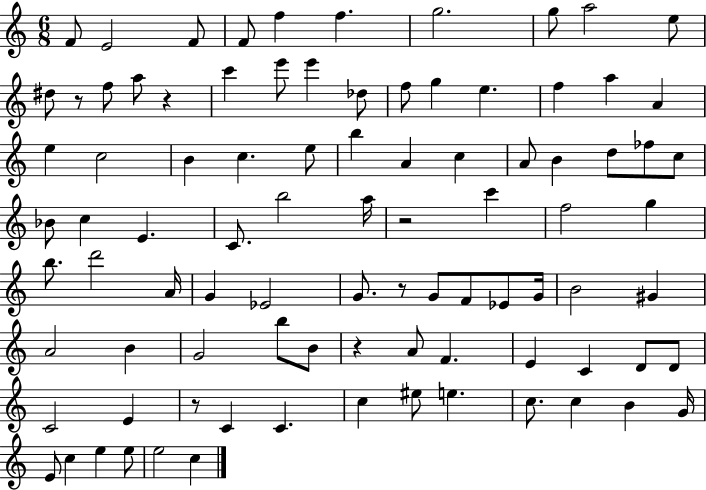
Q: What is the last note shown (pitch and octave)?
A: C5